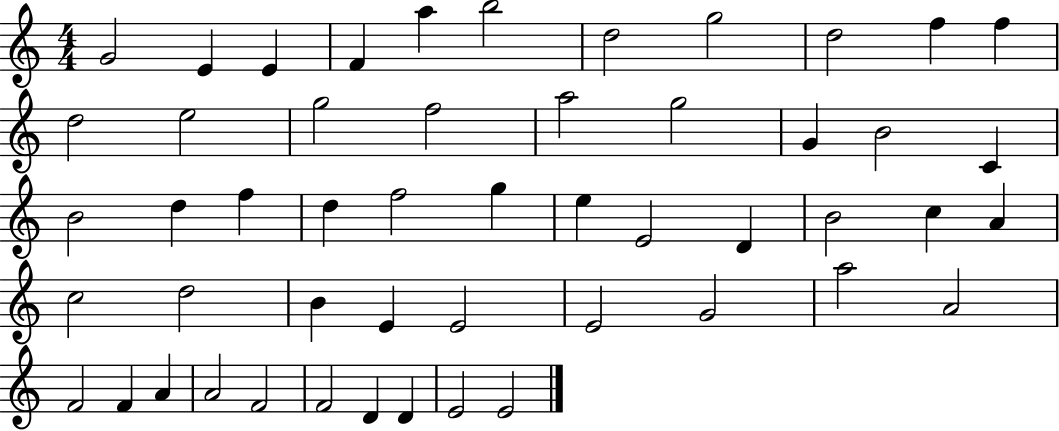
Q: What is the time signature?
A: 4/4